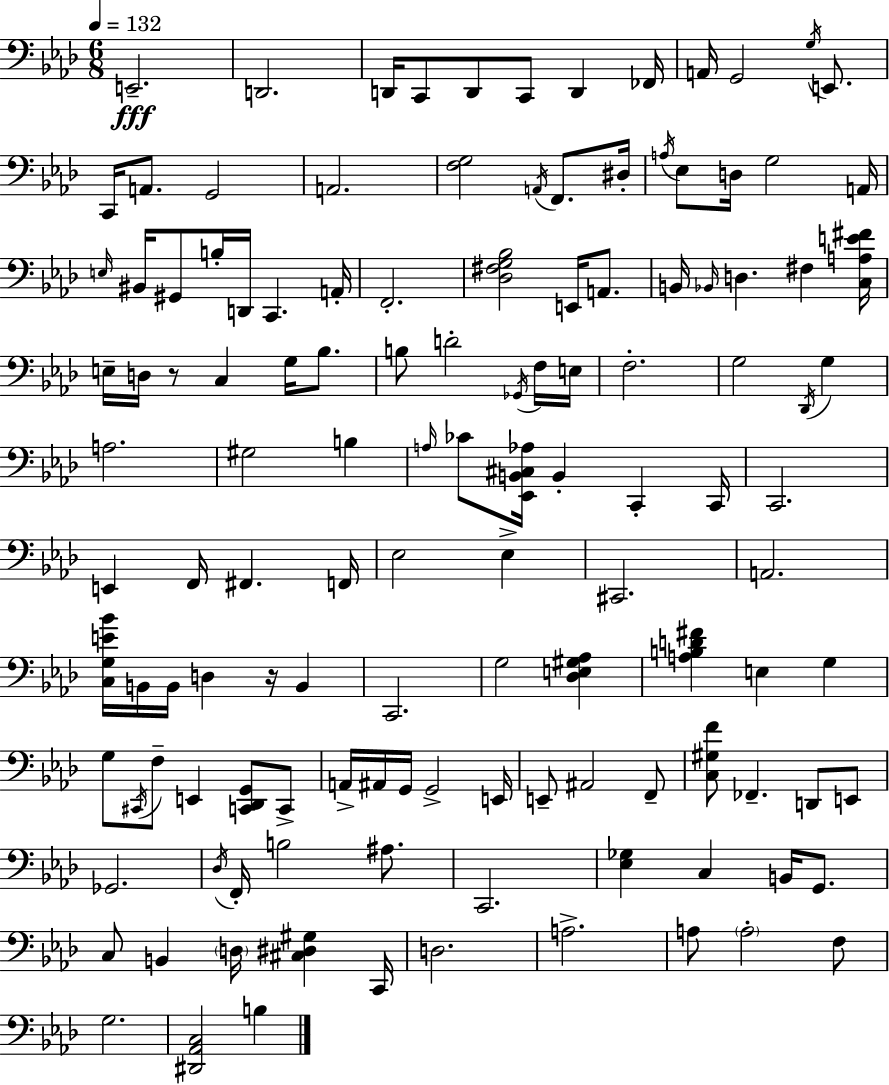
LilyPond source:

{
  \clef bass
  \numericTimeSignature
  \time 6/8
  \key aes \major
  \tempo 4 = 132
  e,2.--\fff | d,2. | d,16 c,8 d,8 c,8 d,4 fes,16 | a,16 g,2 \acciaccatura { g16 } e,8. | \break c,16 a,8. g,2 | a,2. | <f g>2 \acciaccatura { a,16 } f,8. dis16-. | \acciaccatura { a16 } ees8 d16 g2 a,16 | \break \grace { e16 } bis,16 gis,8 b16-. d,16 c,4. a,16-. | f,2.-. | <des fis g bes>2 e,16 a,8. | b,16 \grace { bes,16 } d4. fis4 <c a e' fis'>16 | \break e16-- d16 r8 c4 g16 bes8. | b8 d'2-. \acciaccatura { ges,16 } f16 e16 | f2.-. | g2 \acciaccatura { des,16 } g4 | \break a2. | gis2 b4 | \grace { a16 } ces'8 <ees, b, cis aes>16 b,4-. c,4-. c,16 | c,2. | \break e,4 f,16 fis,4. f,16 | ees2 ees4-> | cis,2. | a,2. | \break <c g e' bes'>16 b,16 b,16 d4 r16 b,4 | c,2. | g2 <des e gis aes>4 | <a b d' fis'>4 e4 g4 | \break g8 \acciaccatura { cis,16 } f8-- e,4 <c, des, g,>8 c,8-> | a,16-> ais,16 g,16 g,2-> e,16 | e,8-- ais,2 f,8-- | <c gis f'>8 fes,4.-- d,8 e,8 | \break ges,2. | \acciaccatura { des16 } f,16-. b2 ais8. | c,2. | <ees ges>4 c4 b,16 g,8. | \break c8 b,4 \parenthesize d16 <cis dis gis>4 c,16 | d2. | a2.-> | a8 \parenthesize a2-. f8 | \break g2. | <dis, aes, c>2 b4 | \bar "|."
}